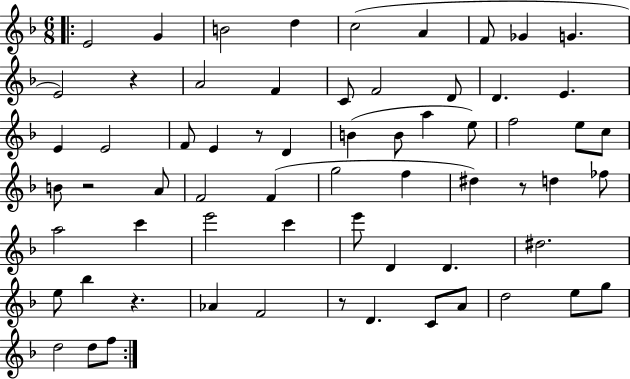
E4/h G4/q B4/h D5/q C5/h A4/q F4/e Gb4/q G4/q. E4/h R/q A4/h F4/q C4/e F4/h D4/e D4/q. E4/q. E4/q E4/h F4/e E4/q R/e D4/q B4/q B4/e A5/q E5/e F5/h E5/e C5/e B4/e R/h A4/e F4/h F4/q G5/h F5/q D#5/q R/e D5/q Fb5/e A5/h C6/q E6/h C6/q E6/e D4/q D4/q. D#5/h. E5/e Bb5/q R/q. Ab4/q F4/h R/e D4/q. C4/e A4/e D5/h E5/e G5/e D5/h D5/e F5/e